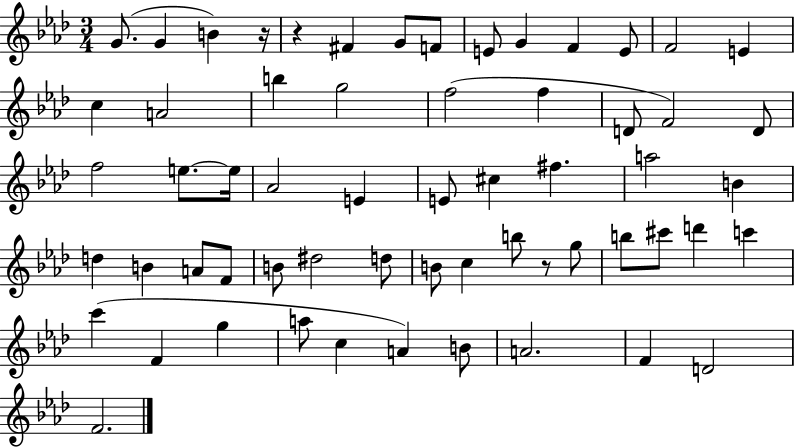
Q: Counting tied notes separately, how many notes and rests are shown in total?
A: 60